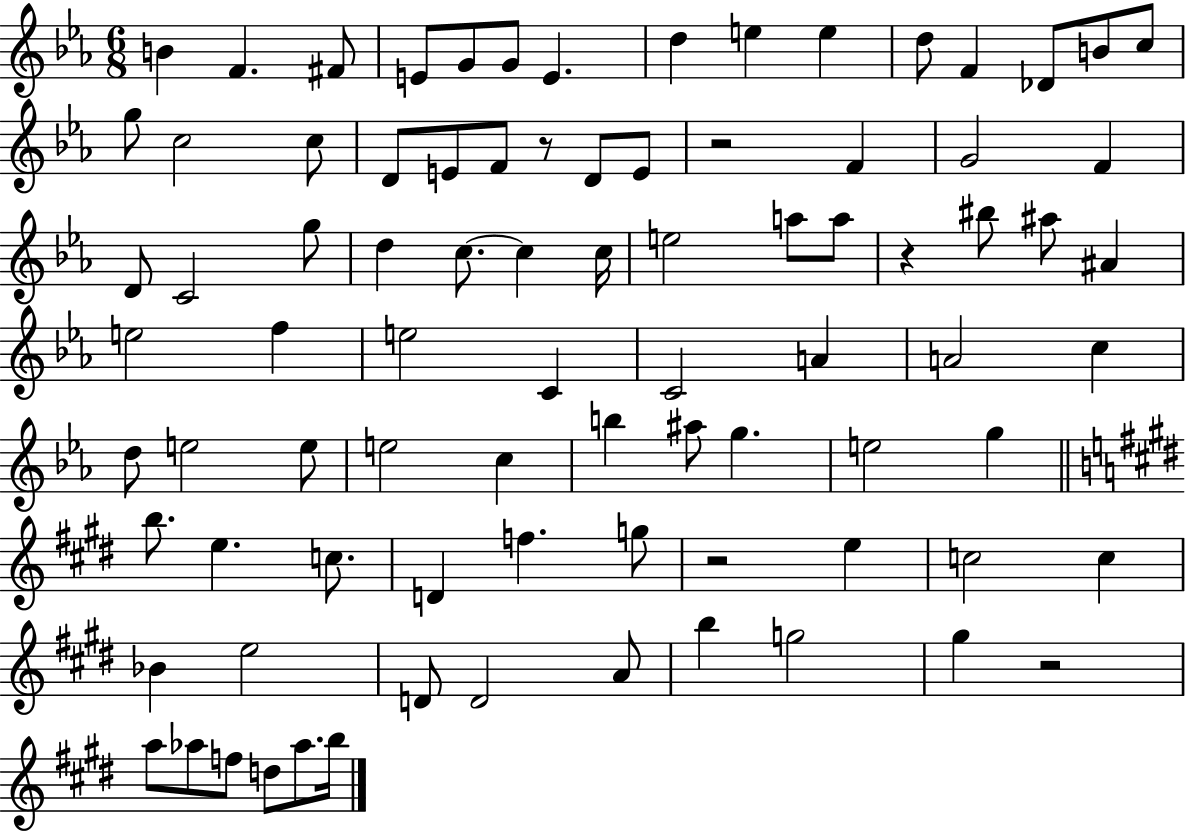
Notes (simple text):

B4/q F4/q. F#4/e E4/e G4/e G4/e E4/q. D5/q E5/q E5/q D5/e F4/q Db4/e B4/e C5/e G5/e C5/h C5/e D4/e E4/e F4/e R/e D4/e E4/e R/h F4/q G4/h F4/q D4/e C4/h G5/e D5/q C5/e. C5/q C5/s E5/h A5/e A5/e R/q B#5/e A#5/e A#4/q E5/h F5/q E5/h C4/q C4/h A4/q A4/h C5/q D5/e E5/h E5/e E5/h C5/q B5/q A#5/e G5/q. E5/h G5/q B5/e. E5/q. C5/e. D4/q F5/q. G5/e R/h E5/q C5/h C5/q Bb4/q E5/h D4/e D4/h A4/e B5/q G5/h G#5/q R/h A5/e Ab5/e F5/e D5/e Ab5/e. B5/s